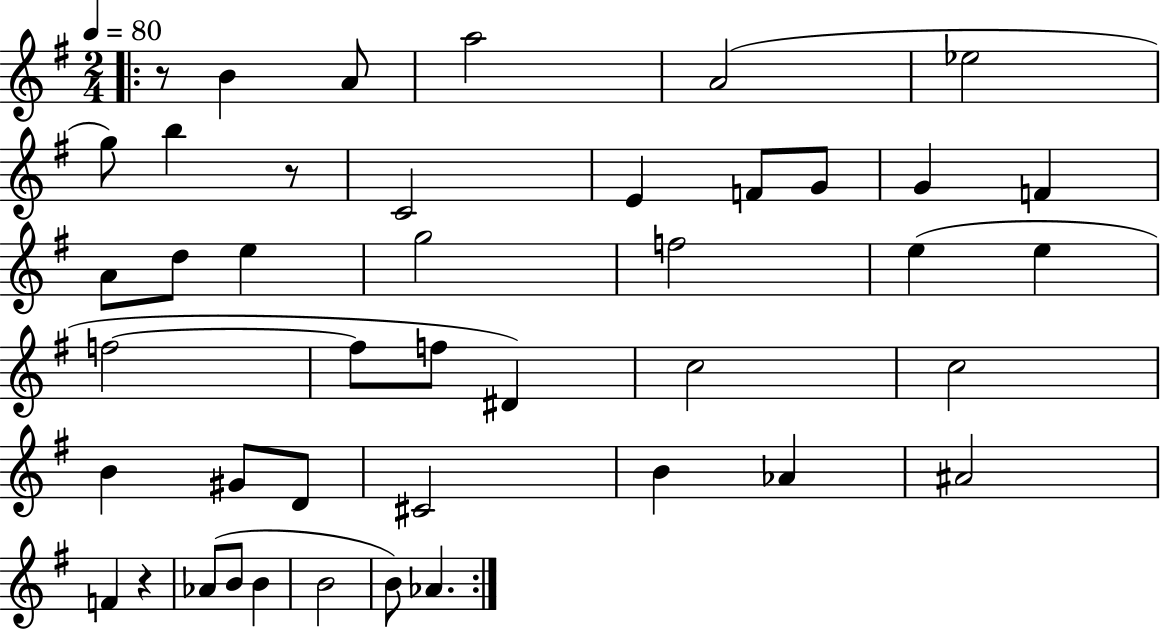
X:1
T:
M:2/4
L:1/8
Q:1/4=80
K:G
|: z B2 A | a4 | (A4 | _e4 |
g) b2 z | C4 | E2 =F G | G2 =F2 |
A d e2 | g4 | =f4 | (e2 e2 |
=f4- | =f =f ^D2) | c4 | c4 |
B2 ^G D | ^C4 | B2 _A2 | ^A4 |
=F2 z2 | (_A B B2 | B4 | B) _A3 :|